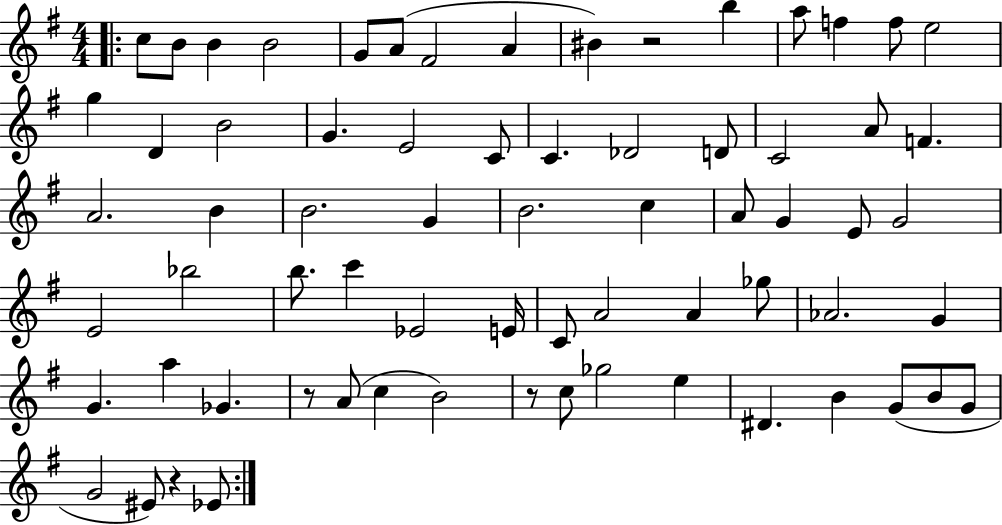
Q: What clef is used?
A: treble